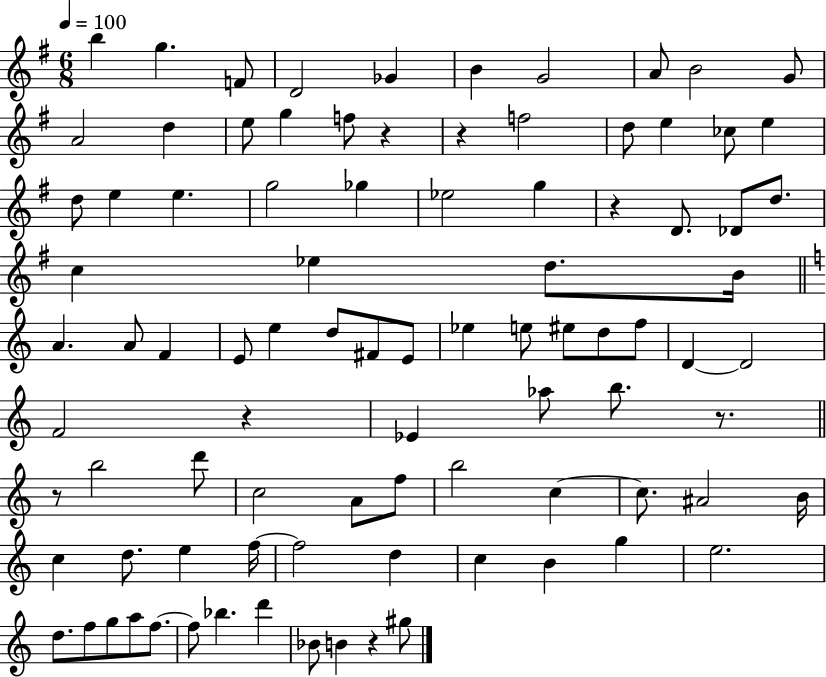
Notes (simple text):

B5/q G5/q. F4/e D4/h Gb4/q B4/q G4/h A4/e B4/h G4/e A4/h D5/q E5/e G5/q F5/e R/q R/q F5/h D5/e E5/q Cb5/e E5/q D5/e E5/q E5/q. G5/h Gb5/q Eb5/h G5/q R/q D4/e. Db4/e D5/e. C5/q Eb5/q D5/e. B4/s A4/q. A4/e F4/q E4/e E5/q D5/e F#4/e E4/e Eb5/q E5/e E#5/e D5/e F5/e D4/q D4/h F4/h R/q Eb4/q Ab5/e B5/e. R/e. R/e B5/h D6/e C5/h A4/e F5/e B5/h C5/q C5/e. A#4/h B4/s C5/q D5/e. E5/q F5/s F5/h D5/q C5/q B4/q G5/q E5/h. D5/e. F5/e G5/e A5/e F5/e. F5/e Bb5/q. D6/q Bb4/e B4/q R/q G#5/e